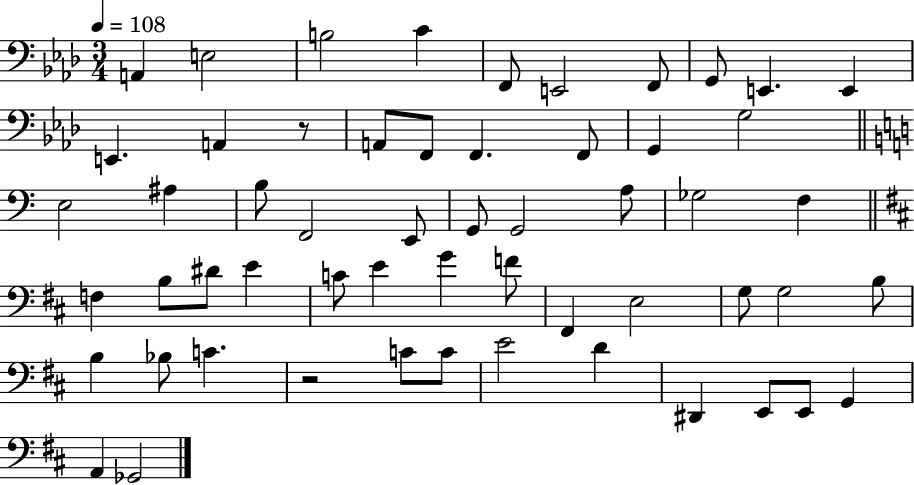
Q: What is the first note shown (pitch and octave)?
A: A2